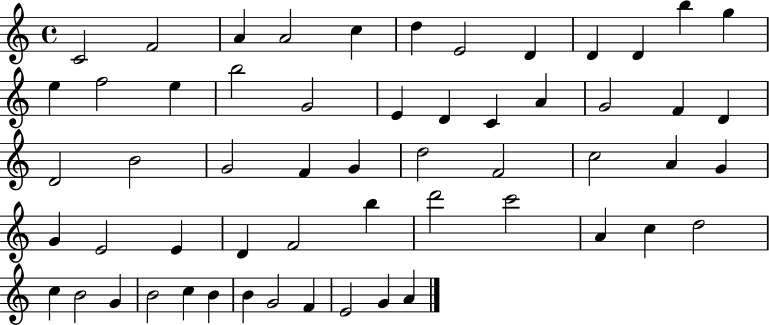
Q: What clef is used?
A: treble